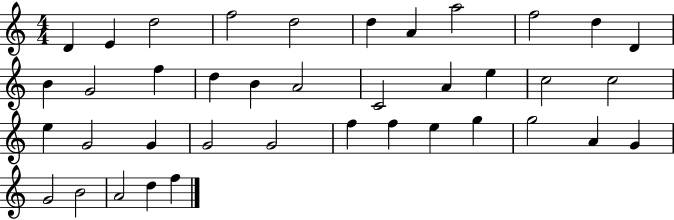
{
  \clef treble
  \numericTimeSignature
  \time 4/4
  \key c \major
  d'4 e'4 d''2 | f''2 d''2 | d''4 a'4 a''2 | f''2 d''4 d'4 | \break b'4 g'2 f''4 | d''4 b'4 a'2 | c'2 a'4 e''4 | c''2 c''2 | \break e''4 g'2 g'4 | g'2 g'2 | f''4 f''4 e''4 g''4 | g''2 a'4 g'4 | \break g'2 b'2 | a'2 d''4 f''4 | \bar "|."
}